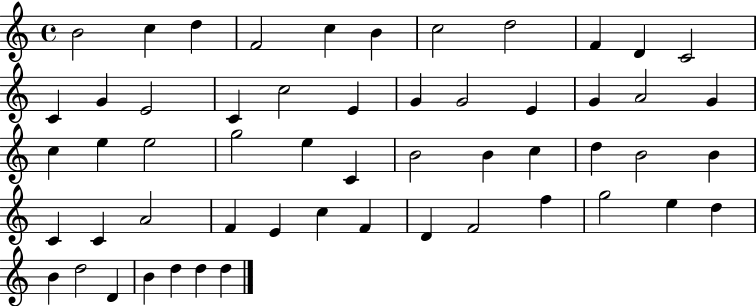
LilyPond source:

{
  \clef treble
  \time 4/4
  \defaultTimeSignature
  \key c \major
  b'2 c''4 d''4 | f'2 c''4 b'4 | c''2 d''2 | f'4 d'4 c'2 | \break c'4 g'4 e'2 | c'4 c''2 e'4 | g'4 g'2 e'4 | g'4 a'2 g'4 | \break c''4 e''4 e''2 | g''2 e''4 c'4 | b'2 b'4 c''4 | d''4 b'2 b'4 | \break c'4 c'4 a'2 | f'4 e'4 c''4 f'4 | d'4 f'2 f''4 | g''2 e''4 d''4 | \break b'4 d''2 d'4 | b'4 d''4 d''4 d''4 | \bar "|."
}